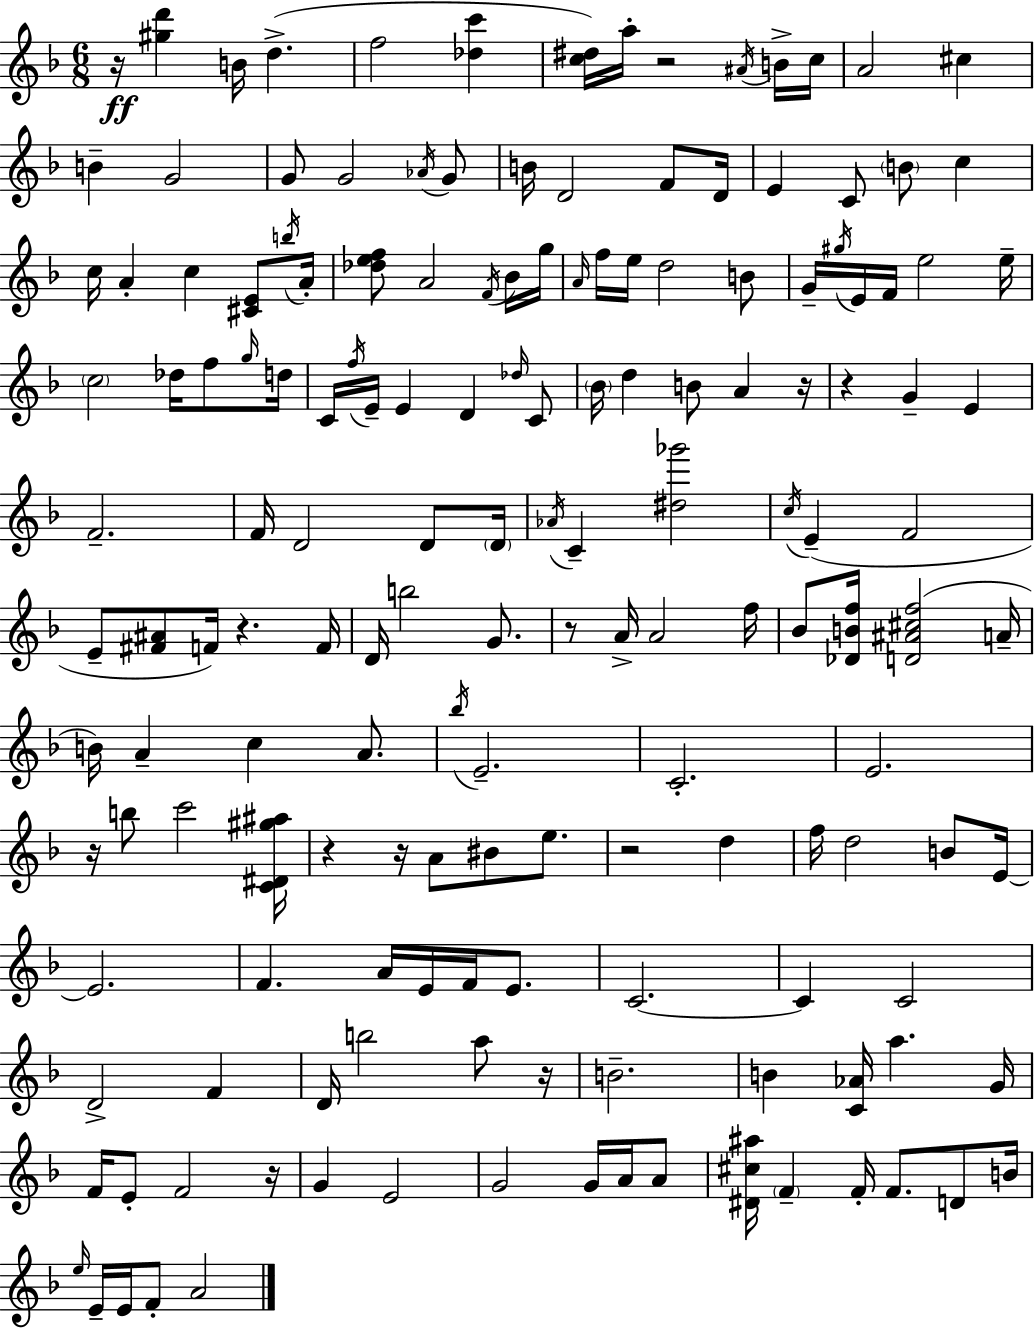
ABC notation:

X:1
T:
M:6/8
L:1/8
K:Dm
!ff!z/2 [^gd']2 =B/2 (!accent!d3 | f4 [_dc']2 | [c^d]/2) .a/2 z4 {/^A/2} !accent!=B/2 c/2 | A4 ^c2 |
!tenuto!=B2 G4 | G G4 {/_A/2} G | =B/2 D4 F D/2 | E2 C =B c2 |
c/2 .A2 c2 [^CE] {/=b/2} .A/2 | [_def] A4 {/F/2} B/2 g/2 | {A/2} f/2 e/2 d4 =B | !tenuto!G/2 {/^g/2} E/2 F/2 e4 !tenuto!e/2 |
c4 _d/2 f {g/2} =d/2 | C/2 {/f/2} !tenuto!E/2 E2 D2 {_d/2} C | B/2 d2 =B A2 z/2 | z2 !tenuto!G2 E2 |
!tenuto!F6 | F/2 D4 D D/2 | {/_A/2} !tenuto!C2 [^d_g']4 | {/c/2} (!tenuto!E2 F4 |
!tenuto!E [^F^A] =F/2) z3 =F/2 | D/2 =b4 G3/2 | z !accent!A/2 A4 f/2 | B [_D=Bf]/2 ([=D^A^cf]4 !tenuto!=A/2 |
=B/2) !tenuto!A2 c2 A3/2 | {/b/2} !tenuto!E6 | .C6 | E6 |
z/2 =b c'4 [C^D^g^a]/2 | z2 z/2 A ^B e3/2 | z4 d2 | f/2 d4 =B E/2- |
E6 | F3 A/2 E/2 F/2 E3/2 | C6- | C2 C4 |
!accent!D4 F2 | D/2 =b4 a z/2 | !tenuto!=B6 | =B2 [C_A]/2 =a3 G/2 |
F/2 .E F4 z/2 | G2 E4 | G4 G/2 A/2 A | [^D^c^a]/2 !tenuto!F2 .F/2 F3/2 =D =B/2 |
{e/2} !tenuto!E/2 E/2 .F A4 |]